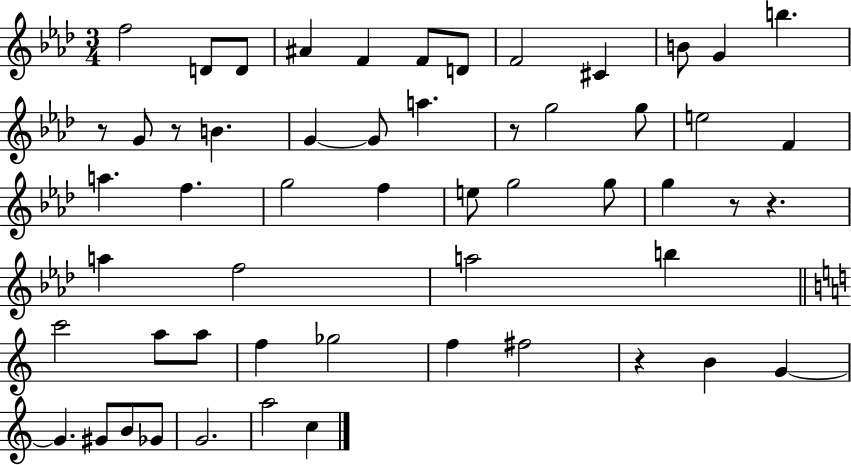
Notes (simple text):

F5/h D4/e D4/e A#4/q F4/q F4/e D4/e F4/h C#4/q B4/e G4/q B5/q. R/e G4/e R/e B4/q. G4/q G4/e A5/q. R/e G5/h G5/e E5/h F4/q A5/q. F5/q. G5/h F5/q E5/e G5/h G5/e G5/q R/e R/q. A5/q F5/h A5/h B5/q C6/h A5/e A5/e F5/q Gb5/h F5/q F#5/h R/q B4/q G4/q G4/q. G#4/e B4/e Gb4/e G4/h. A5/h C5/q